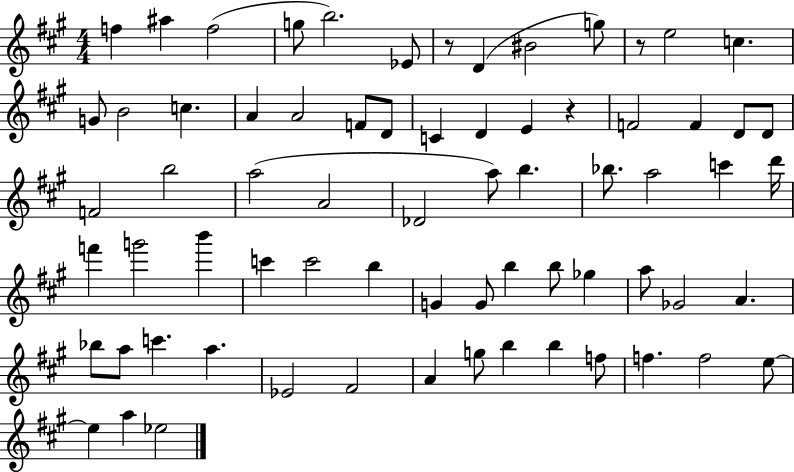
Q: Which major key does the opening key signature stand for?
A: A major